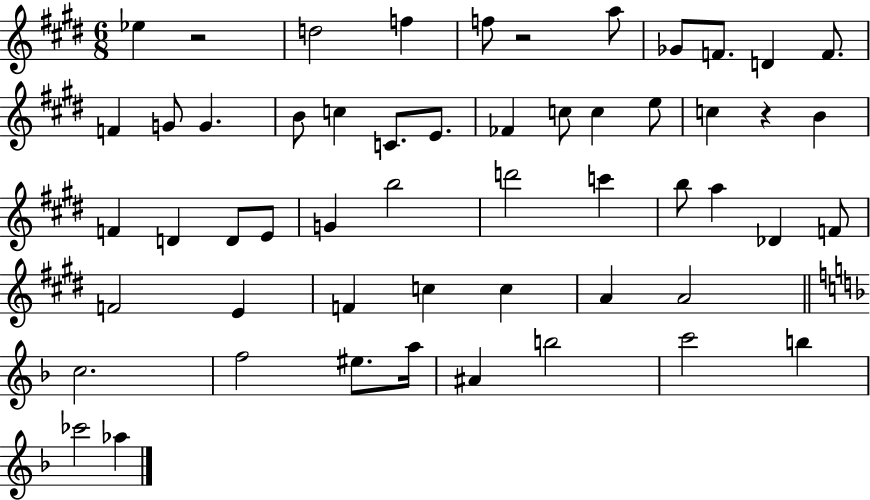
Eb5/q R/h D5/h F5/q F5/e R/h A5/e Gb4/e F4/e. D4/q F4/e. F4/q G4/e G4/q. B4/e C5/q C4/e. E4/e. Fb4/q C5/e C5/q E5/e C5/q R/q B4/q F4/q D4/q D4/e E4/e G4/q B5/h D6/h C6/q B5/e A5/q Db4/q F4/e F4/h E4/q F4/q C5/q C5/q A4/q A4/h C5/h. F5/h E#5/e. A5/s A#4/q B5/h C6/h B5/q Cb6/h Ab5/q